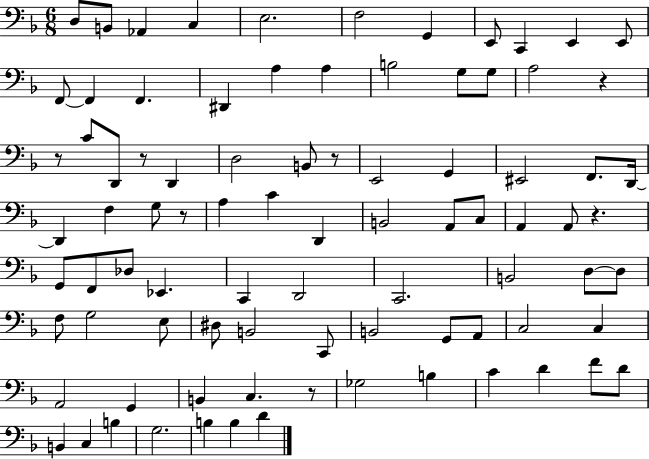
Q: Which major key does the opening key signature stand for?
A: F major